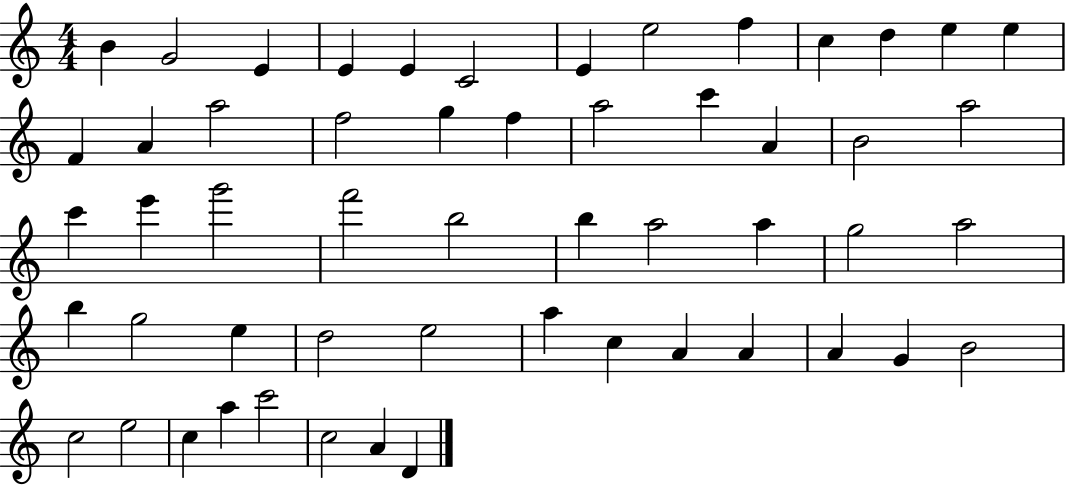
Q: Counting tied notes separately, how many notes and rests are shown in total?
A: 54